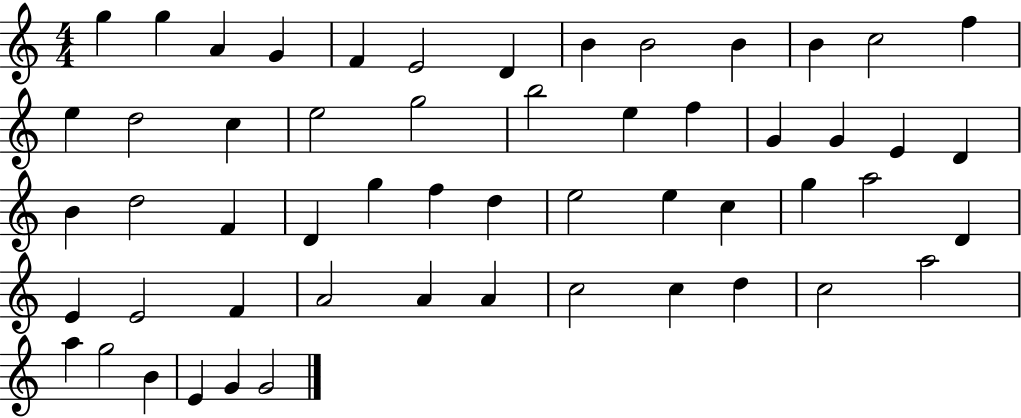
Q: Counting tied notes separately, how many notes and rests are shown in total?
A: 55